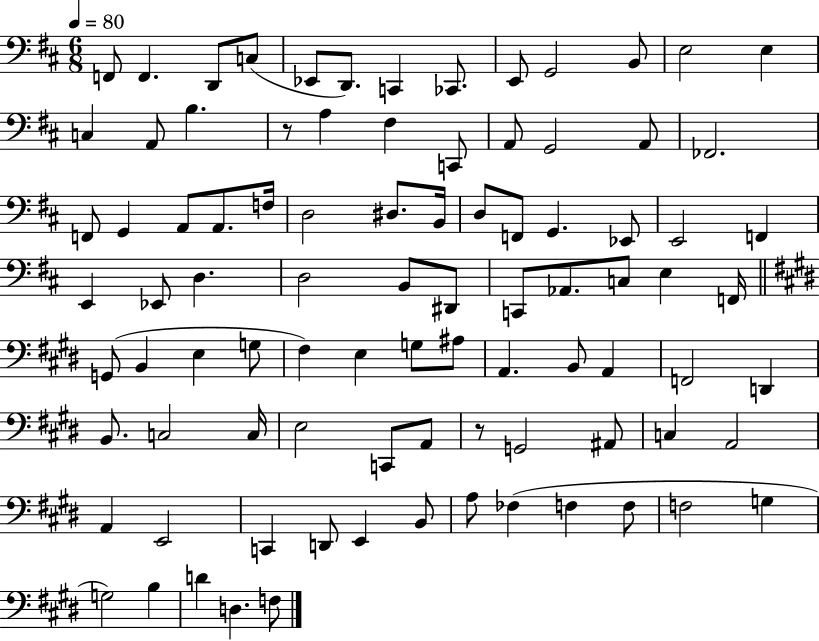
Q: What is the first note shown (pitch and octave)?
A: F2